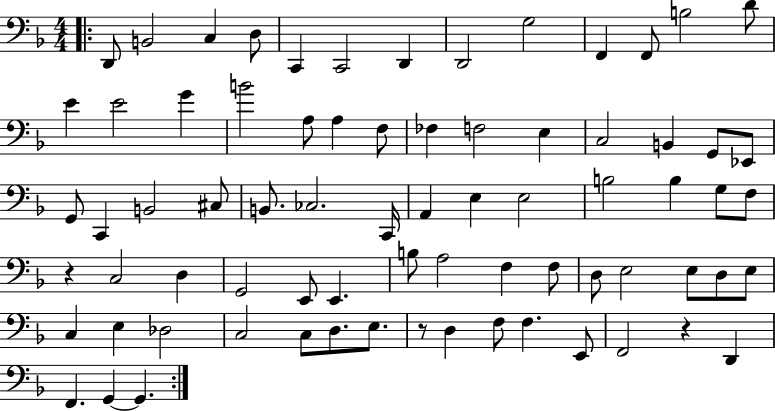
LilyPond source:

{
  \clef bass
  \numericTimeSignature
  \time 4/4
  \key f \major
  \repeat volta 2 { \bar ".|:" d,8 b,2 c4 d8 | c,4 c,2 d,4 | d,2 g2 | f,4 f,8 b2 d'8 | \break e'4 e'2 g'4 | b'2 a8 a4 f8 | fes4 f2 e4 | c2 b,4 g,8 ees,8 | \break g,8 c,4 b,2 cis8 | b,8. ces2. c,16 | a,4 e4 e2 | b2 b4 g8 f8 | \break r4 c2 d4 | g,2 e,8 e,4. | b8 a2 f4 f8 | d8 e2 e8 d8 e8 | \break c4 e4 des2 | c2 c8 d8. e8. | r8 d4 f8 f4. e,8 | f,2 r4 d,4 | \break f,4. g,4~ g,4. | }
}